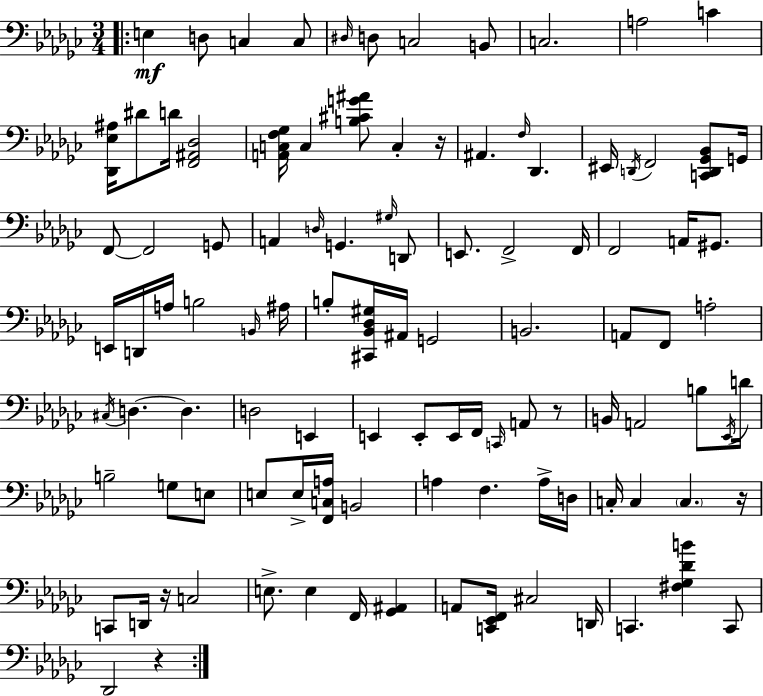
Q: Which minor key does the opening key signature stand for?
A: Eb minor